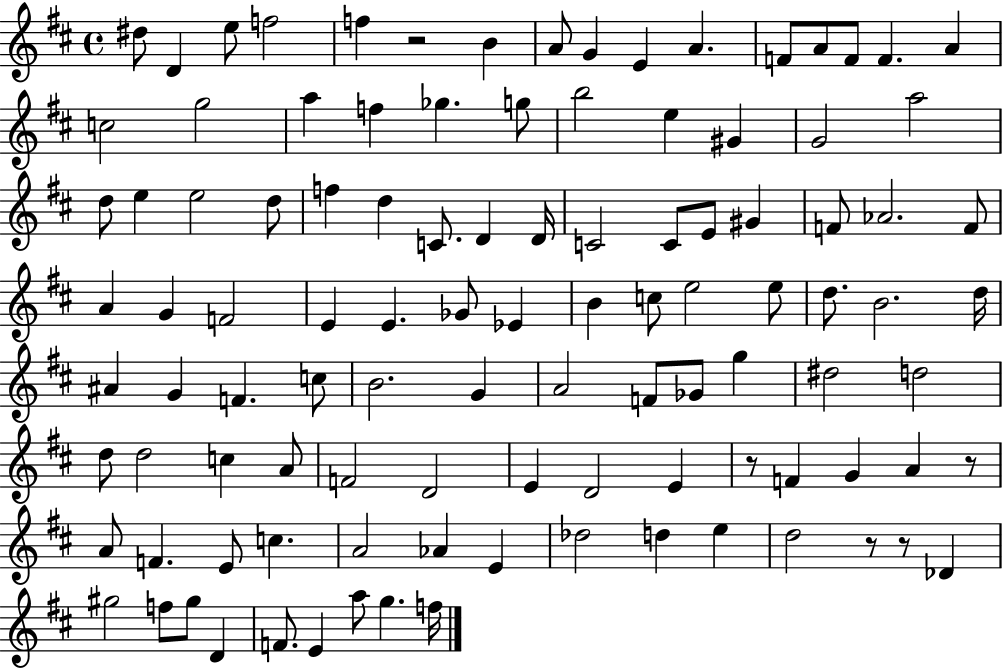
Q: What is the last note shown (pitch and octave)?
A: F5